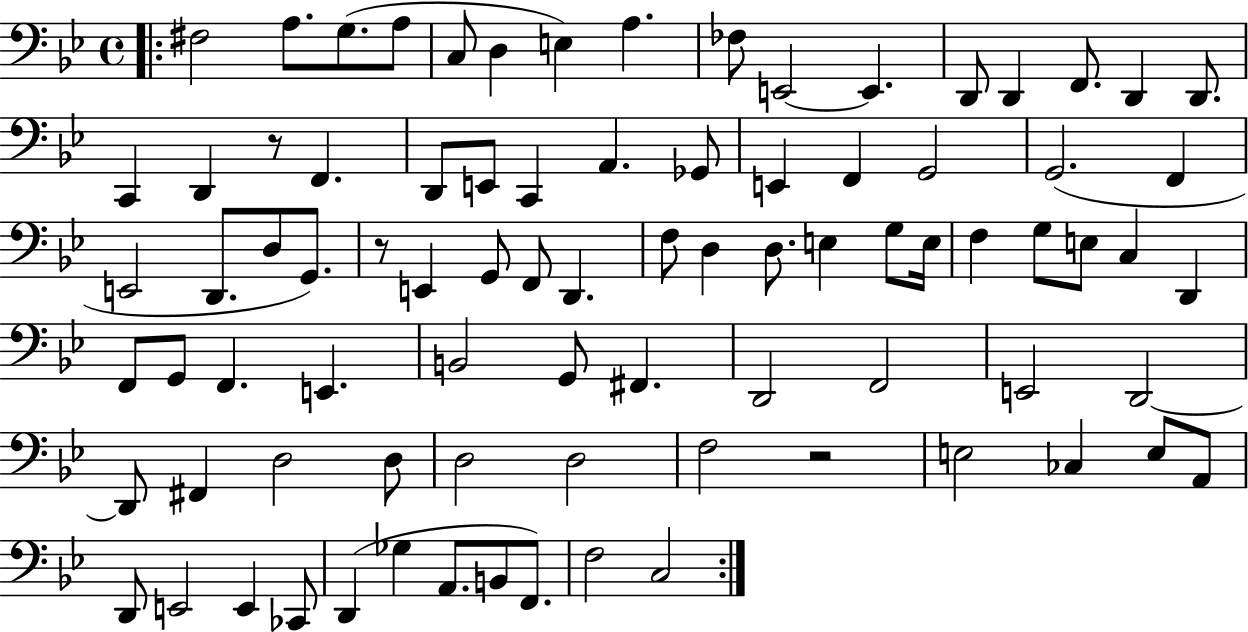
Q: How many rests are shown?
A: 3